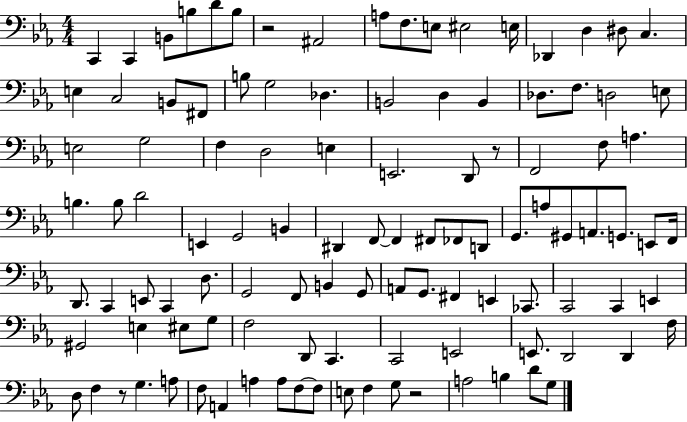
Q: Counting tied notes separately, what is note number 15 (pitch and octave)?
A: D#3